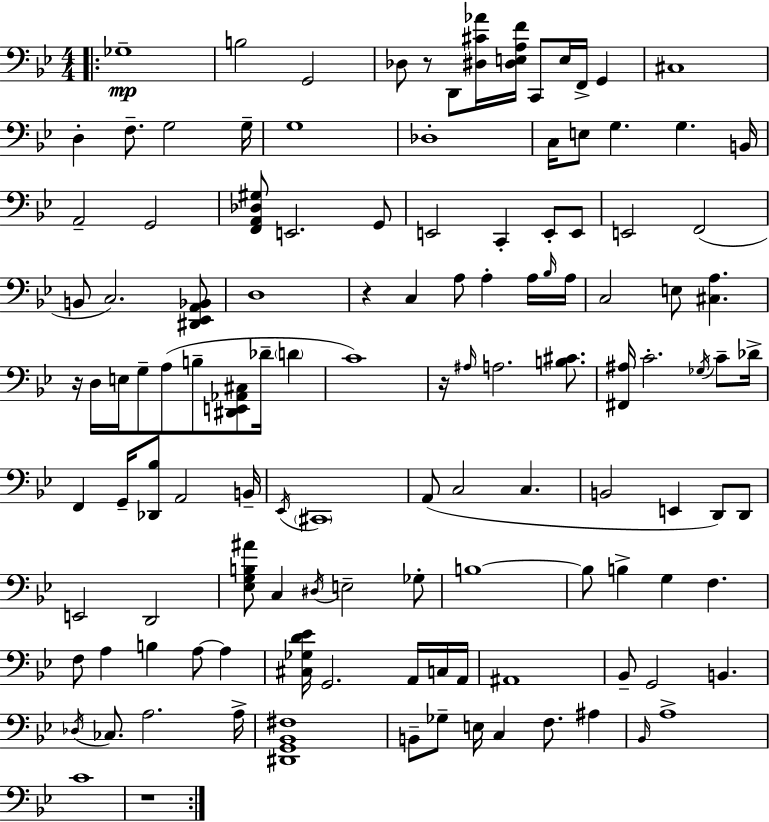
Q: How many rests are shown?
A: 5